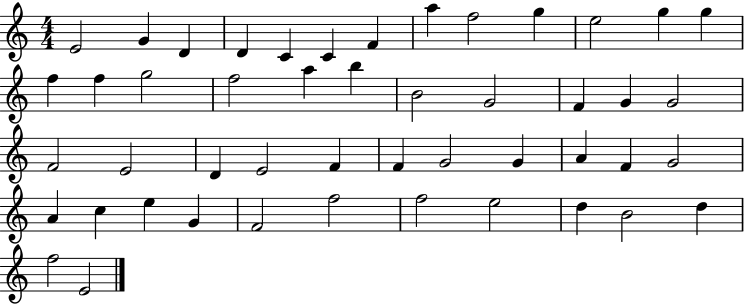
E4/h G4/q D4/q D4/q C4/q C4/q F4/q A5/q F5/h G5/q E5/h G5/q G5/q F5/q F5/q G5/h F5/h A5/q B5/q B4/h G4/h F4/q G4/q G4/h F4/h E4/h D4/q E4/h F4/q F4/q G4/h G4/q A4/q F4/q G4/h A4/q C5/q E5/q G4/q F4/h F5/h F5/h E5/h D5/q B4/h D5/q F5/h E4/h